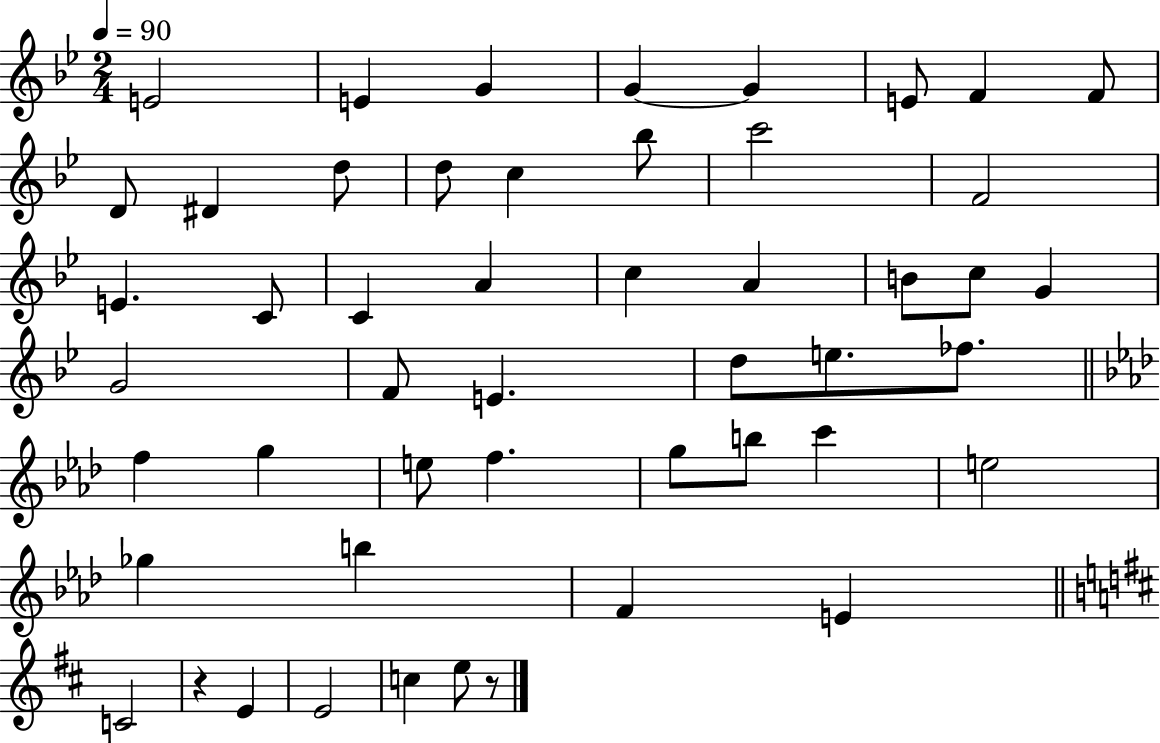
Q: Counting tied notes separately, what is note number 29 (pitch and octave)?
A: D5